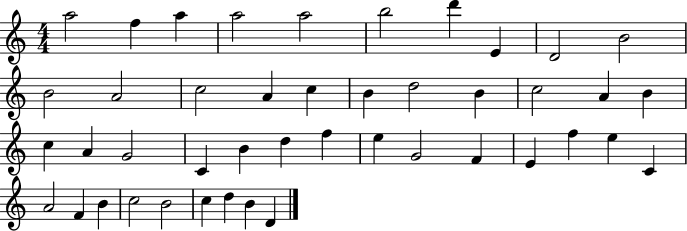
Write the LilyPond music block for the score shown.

{
  \clef treble
  \numericTimeSignature
  \time 4/4
  \key c \major
  a''2 f''4 a''4 | a''2 a''2 | b''2 d'''4 e'4 | d'2 b'2 | \break b'2 a'2 | c''2 a'4 c''4 | b'4 d''2 b'4 | c''2 a'4 b'4 | \break c''4 a'4 g'2 | c'4 b'4 d''4 f''4 | e''4 g'2 f'4 | e'4 f''4 e''4 c'4 | \break a'2 f'4 b'4 | c''2 b'2 | c''4 d''4 b'4 d'4 | \bar "|."
}